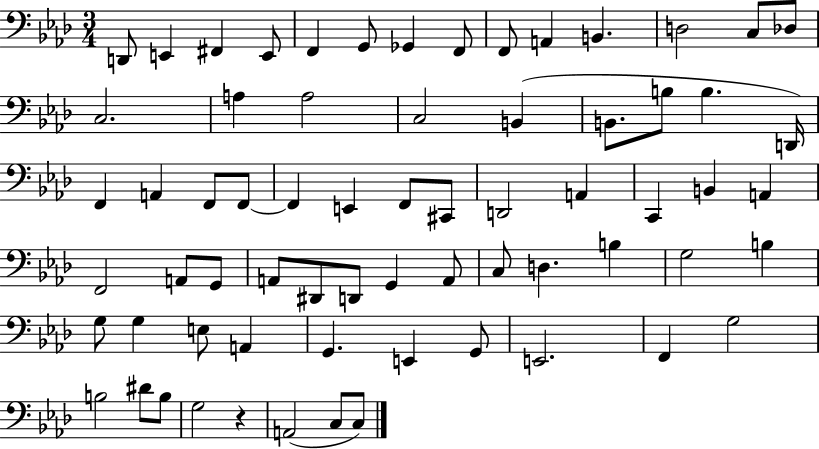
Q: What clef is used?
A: bass